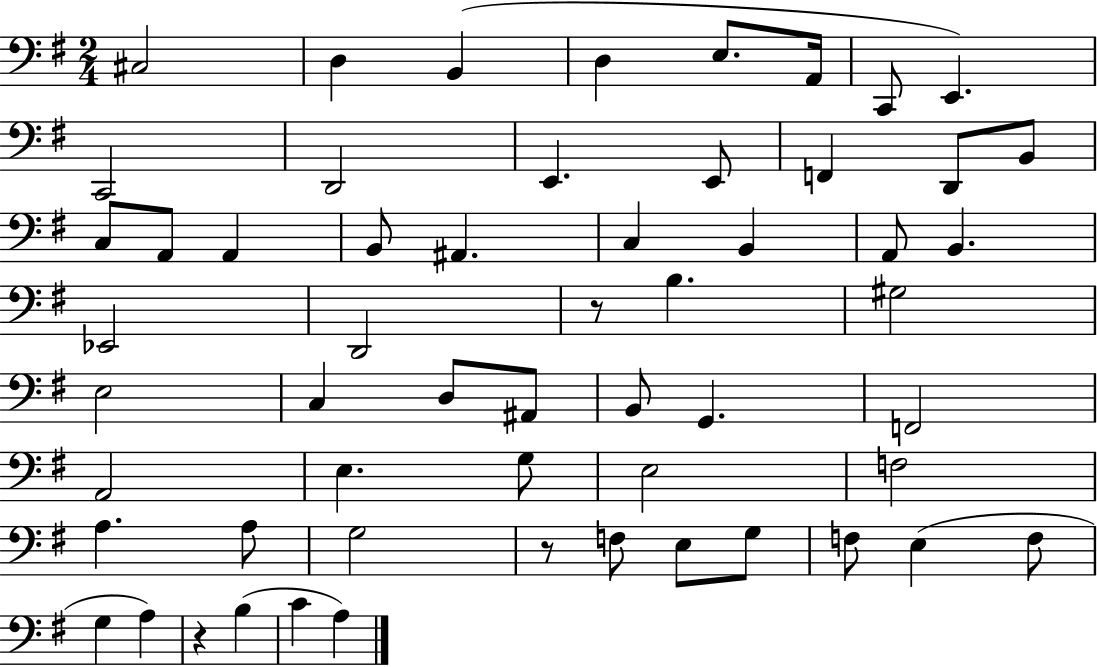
X:1
T:
M:2/4
L:1/8
K:G clef=bass
^C,4 | D,2 (B,,2 | D,2 E,3/2 A,,/2 | C,, E,,3) |
C,,4 | D,,4 | E,,3 E,, | =F,,2 D,, B,, |
C, A,, A,,2 | B,, ^A,,3 | C,2 B,,2 | A,, B,,3 |
_E,,4 | D,,4 | z B,3 | ^G,4 |
E,4 | C,2 D, ^A,, | B,, G,,3 | =F,,4 |
A,,4 | E,3 G, | E,4 | =F,4 |
A,3 A, | G,4 | z =F, E, G, | =F, (E,2 =F, |
G,2 A,2) | z2 (B,2 | C2 A,2) |]